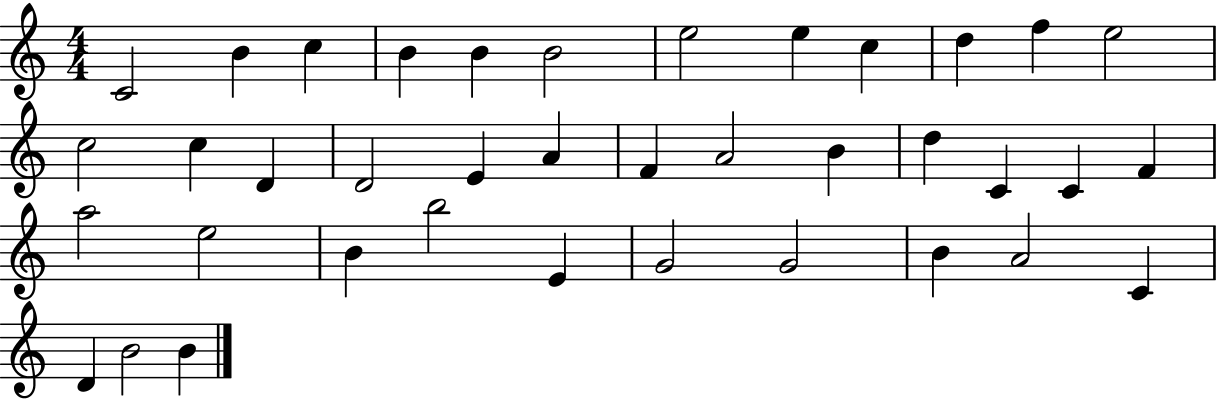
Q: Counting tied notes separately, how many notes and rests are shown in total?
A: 38